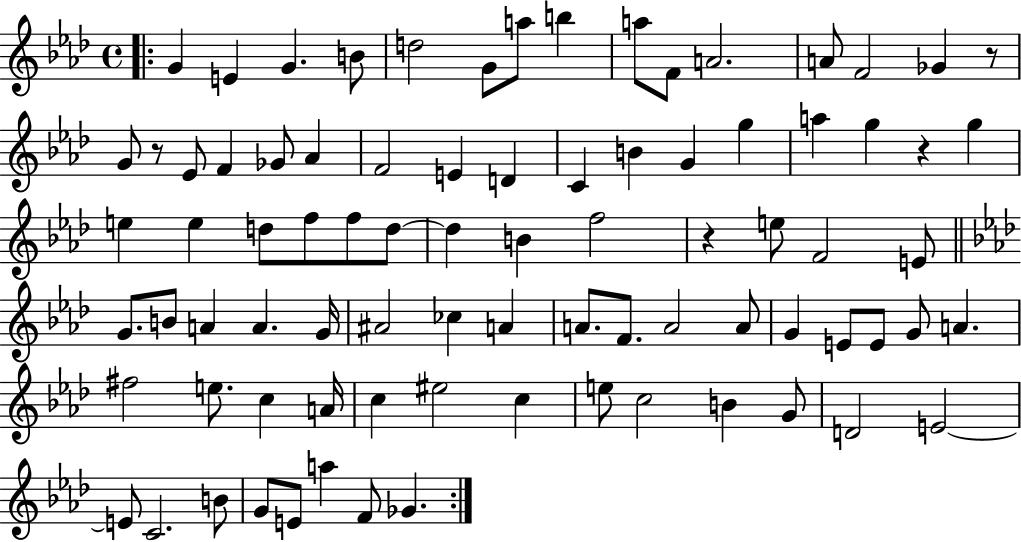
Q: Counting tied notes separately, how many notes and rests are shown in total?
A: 83